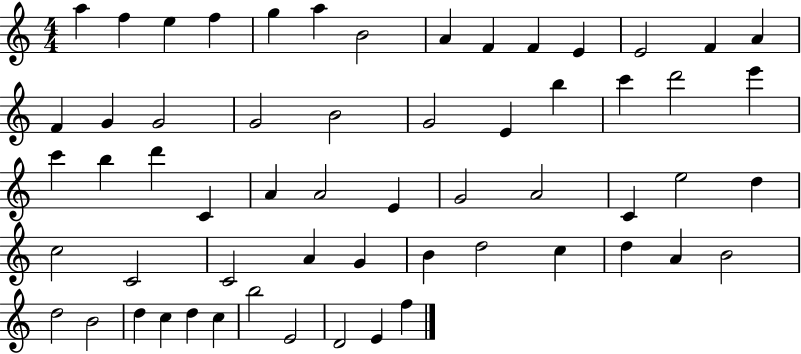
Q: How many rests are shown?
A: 0